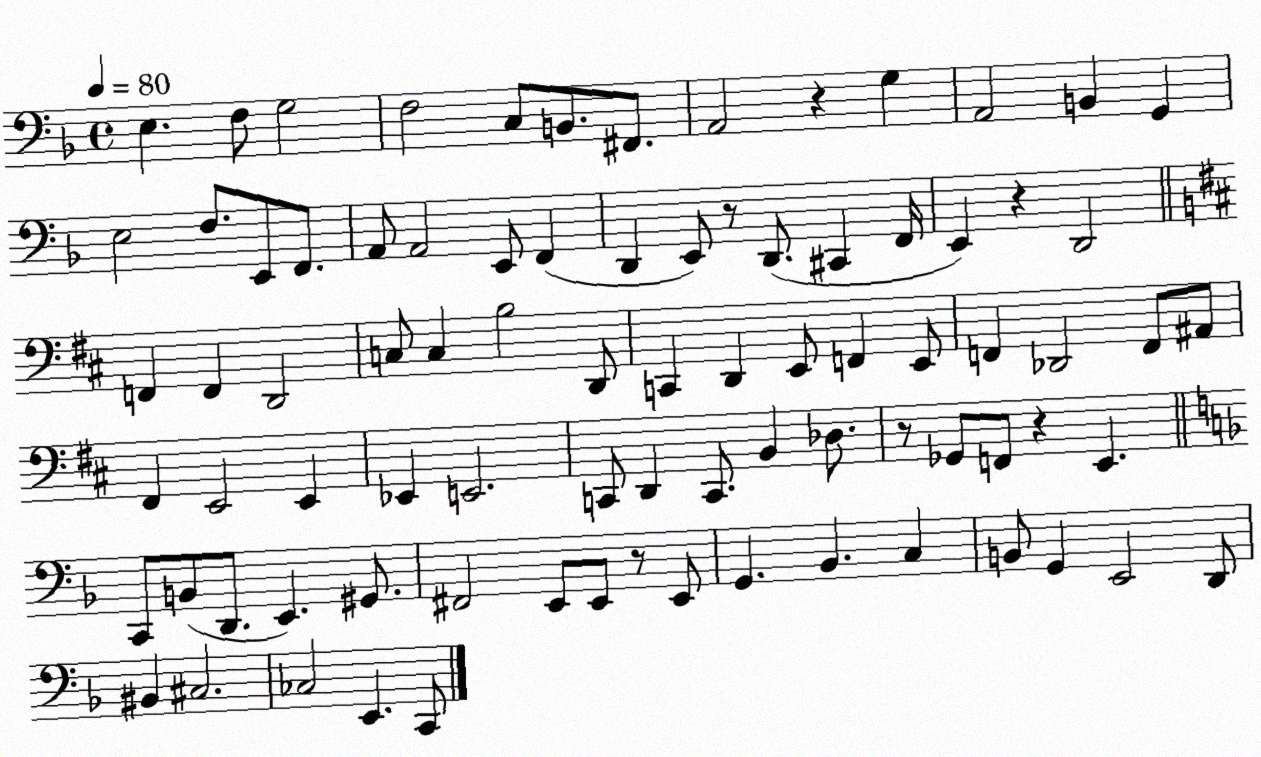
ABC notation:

X:1
T:
M:C
L:1/8
Q:1/4=80
K:F clef=bass
E,3 F, G,4 | F,4 C, =B,,3/2 ^F,,3/2 | A,,4 z2 G,2 | A,,4 =B,,2 G,,2 |
E,4 F,3/2 E,, F,,3/2 | A,, A,,4 E,, (F,,2 | D,,2 E,,) z (D,,3/2 ^C,,2 F,,/2 | E,,2) z2 D,,4 ||
K:D clef=bass
=F,,2 =F,,2 D,,4 | =C, =C,2 B,4 D,, | =C,,2 D,,2 E,, =F,,2 E,, | =F,,2 _D,,4 =F,, ^A,, |
F,,2 E,,4 E,,2 | _E,,2 =E,,6 | =C,, D,,2 =C,,3/2 B,,2 _D,3/2 | z _G,, =F,, z2 E,,3 ||
K:F clef=bass
C,, (=B,, D,,3/2 E,,3) ^G,,3/2 | ^F,,4 E,, E,, z E,, | G,,3 B,,3 C,2 | =B,, G,,2 E,,4 D,, |
^B,,2 ^C,6 | _C,4 E,,3 =C,, |]